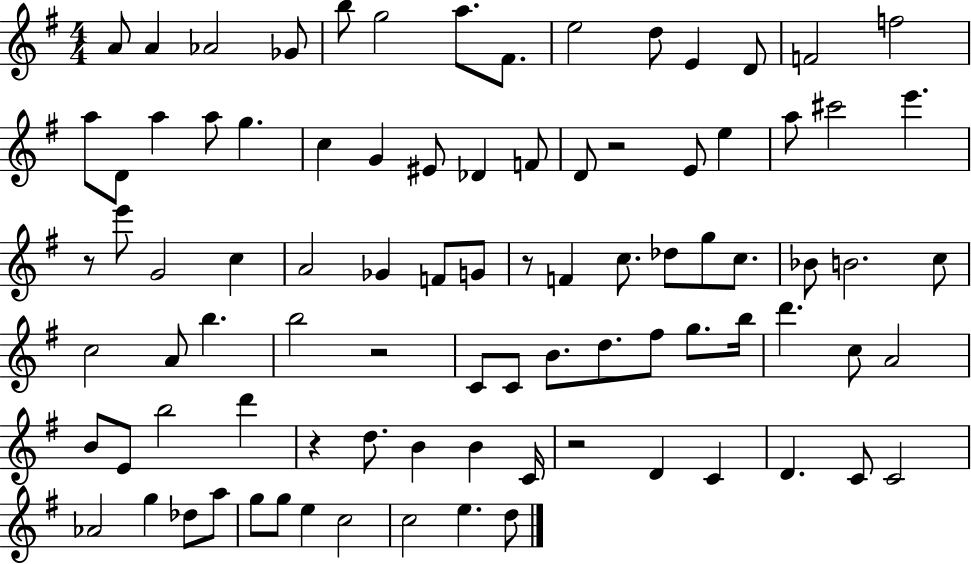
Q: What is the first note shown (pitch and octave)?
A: A4